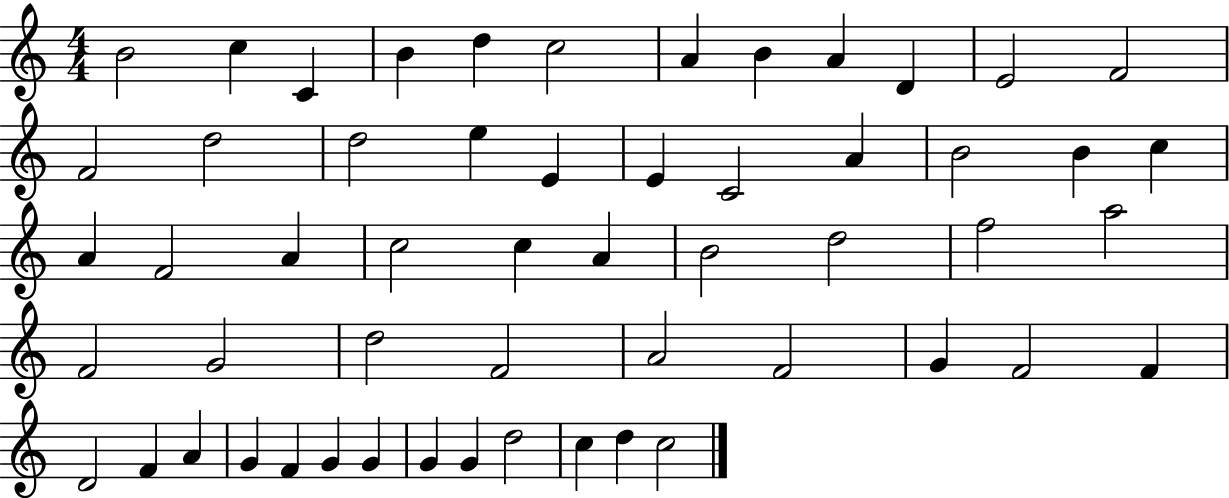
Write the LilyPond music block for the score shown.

{
  \clef treble
  \numericTimeSignature
  \time 4/4
  \key c \major
  b'2 c''4 c'4 | b'4 d''4 c''2 | a'4 b'4 a'4 d'4 | e'2 f'2 | \break f'2 d''2 | d''2 e''4 e'4 | e'4 c'2 a'4 | b'2 b'4 c''4 | \break a'4 f'2 a'4 | c''2 c''4 a'4 | b'2 d''2 | f''2 a''2 | \break f'2 g'2 | d''2 f'2 | a'2 f'2 | g'4 f'2 f'4 | \break d'2 f'4 a'4 | g'4 f'4 g'4 g'4 | g'4 g'4 d''2 | c''4 d''4 c''2 | \break \bar "|."
}